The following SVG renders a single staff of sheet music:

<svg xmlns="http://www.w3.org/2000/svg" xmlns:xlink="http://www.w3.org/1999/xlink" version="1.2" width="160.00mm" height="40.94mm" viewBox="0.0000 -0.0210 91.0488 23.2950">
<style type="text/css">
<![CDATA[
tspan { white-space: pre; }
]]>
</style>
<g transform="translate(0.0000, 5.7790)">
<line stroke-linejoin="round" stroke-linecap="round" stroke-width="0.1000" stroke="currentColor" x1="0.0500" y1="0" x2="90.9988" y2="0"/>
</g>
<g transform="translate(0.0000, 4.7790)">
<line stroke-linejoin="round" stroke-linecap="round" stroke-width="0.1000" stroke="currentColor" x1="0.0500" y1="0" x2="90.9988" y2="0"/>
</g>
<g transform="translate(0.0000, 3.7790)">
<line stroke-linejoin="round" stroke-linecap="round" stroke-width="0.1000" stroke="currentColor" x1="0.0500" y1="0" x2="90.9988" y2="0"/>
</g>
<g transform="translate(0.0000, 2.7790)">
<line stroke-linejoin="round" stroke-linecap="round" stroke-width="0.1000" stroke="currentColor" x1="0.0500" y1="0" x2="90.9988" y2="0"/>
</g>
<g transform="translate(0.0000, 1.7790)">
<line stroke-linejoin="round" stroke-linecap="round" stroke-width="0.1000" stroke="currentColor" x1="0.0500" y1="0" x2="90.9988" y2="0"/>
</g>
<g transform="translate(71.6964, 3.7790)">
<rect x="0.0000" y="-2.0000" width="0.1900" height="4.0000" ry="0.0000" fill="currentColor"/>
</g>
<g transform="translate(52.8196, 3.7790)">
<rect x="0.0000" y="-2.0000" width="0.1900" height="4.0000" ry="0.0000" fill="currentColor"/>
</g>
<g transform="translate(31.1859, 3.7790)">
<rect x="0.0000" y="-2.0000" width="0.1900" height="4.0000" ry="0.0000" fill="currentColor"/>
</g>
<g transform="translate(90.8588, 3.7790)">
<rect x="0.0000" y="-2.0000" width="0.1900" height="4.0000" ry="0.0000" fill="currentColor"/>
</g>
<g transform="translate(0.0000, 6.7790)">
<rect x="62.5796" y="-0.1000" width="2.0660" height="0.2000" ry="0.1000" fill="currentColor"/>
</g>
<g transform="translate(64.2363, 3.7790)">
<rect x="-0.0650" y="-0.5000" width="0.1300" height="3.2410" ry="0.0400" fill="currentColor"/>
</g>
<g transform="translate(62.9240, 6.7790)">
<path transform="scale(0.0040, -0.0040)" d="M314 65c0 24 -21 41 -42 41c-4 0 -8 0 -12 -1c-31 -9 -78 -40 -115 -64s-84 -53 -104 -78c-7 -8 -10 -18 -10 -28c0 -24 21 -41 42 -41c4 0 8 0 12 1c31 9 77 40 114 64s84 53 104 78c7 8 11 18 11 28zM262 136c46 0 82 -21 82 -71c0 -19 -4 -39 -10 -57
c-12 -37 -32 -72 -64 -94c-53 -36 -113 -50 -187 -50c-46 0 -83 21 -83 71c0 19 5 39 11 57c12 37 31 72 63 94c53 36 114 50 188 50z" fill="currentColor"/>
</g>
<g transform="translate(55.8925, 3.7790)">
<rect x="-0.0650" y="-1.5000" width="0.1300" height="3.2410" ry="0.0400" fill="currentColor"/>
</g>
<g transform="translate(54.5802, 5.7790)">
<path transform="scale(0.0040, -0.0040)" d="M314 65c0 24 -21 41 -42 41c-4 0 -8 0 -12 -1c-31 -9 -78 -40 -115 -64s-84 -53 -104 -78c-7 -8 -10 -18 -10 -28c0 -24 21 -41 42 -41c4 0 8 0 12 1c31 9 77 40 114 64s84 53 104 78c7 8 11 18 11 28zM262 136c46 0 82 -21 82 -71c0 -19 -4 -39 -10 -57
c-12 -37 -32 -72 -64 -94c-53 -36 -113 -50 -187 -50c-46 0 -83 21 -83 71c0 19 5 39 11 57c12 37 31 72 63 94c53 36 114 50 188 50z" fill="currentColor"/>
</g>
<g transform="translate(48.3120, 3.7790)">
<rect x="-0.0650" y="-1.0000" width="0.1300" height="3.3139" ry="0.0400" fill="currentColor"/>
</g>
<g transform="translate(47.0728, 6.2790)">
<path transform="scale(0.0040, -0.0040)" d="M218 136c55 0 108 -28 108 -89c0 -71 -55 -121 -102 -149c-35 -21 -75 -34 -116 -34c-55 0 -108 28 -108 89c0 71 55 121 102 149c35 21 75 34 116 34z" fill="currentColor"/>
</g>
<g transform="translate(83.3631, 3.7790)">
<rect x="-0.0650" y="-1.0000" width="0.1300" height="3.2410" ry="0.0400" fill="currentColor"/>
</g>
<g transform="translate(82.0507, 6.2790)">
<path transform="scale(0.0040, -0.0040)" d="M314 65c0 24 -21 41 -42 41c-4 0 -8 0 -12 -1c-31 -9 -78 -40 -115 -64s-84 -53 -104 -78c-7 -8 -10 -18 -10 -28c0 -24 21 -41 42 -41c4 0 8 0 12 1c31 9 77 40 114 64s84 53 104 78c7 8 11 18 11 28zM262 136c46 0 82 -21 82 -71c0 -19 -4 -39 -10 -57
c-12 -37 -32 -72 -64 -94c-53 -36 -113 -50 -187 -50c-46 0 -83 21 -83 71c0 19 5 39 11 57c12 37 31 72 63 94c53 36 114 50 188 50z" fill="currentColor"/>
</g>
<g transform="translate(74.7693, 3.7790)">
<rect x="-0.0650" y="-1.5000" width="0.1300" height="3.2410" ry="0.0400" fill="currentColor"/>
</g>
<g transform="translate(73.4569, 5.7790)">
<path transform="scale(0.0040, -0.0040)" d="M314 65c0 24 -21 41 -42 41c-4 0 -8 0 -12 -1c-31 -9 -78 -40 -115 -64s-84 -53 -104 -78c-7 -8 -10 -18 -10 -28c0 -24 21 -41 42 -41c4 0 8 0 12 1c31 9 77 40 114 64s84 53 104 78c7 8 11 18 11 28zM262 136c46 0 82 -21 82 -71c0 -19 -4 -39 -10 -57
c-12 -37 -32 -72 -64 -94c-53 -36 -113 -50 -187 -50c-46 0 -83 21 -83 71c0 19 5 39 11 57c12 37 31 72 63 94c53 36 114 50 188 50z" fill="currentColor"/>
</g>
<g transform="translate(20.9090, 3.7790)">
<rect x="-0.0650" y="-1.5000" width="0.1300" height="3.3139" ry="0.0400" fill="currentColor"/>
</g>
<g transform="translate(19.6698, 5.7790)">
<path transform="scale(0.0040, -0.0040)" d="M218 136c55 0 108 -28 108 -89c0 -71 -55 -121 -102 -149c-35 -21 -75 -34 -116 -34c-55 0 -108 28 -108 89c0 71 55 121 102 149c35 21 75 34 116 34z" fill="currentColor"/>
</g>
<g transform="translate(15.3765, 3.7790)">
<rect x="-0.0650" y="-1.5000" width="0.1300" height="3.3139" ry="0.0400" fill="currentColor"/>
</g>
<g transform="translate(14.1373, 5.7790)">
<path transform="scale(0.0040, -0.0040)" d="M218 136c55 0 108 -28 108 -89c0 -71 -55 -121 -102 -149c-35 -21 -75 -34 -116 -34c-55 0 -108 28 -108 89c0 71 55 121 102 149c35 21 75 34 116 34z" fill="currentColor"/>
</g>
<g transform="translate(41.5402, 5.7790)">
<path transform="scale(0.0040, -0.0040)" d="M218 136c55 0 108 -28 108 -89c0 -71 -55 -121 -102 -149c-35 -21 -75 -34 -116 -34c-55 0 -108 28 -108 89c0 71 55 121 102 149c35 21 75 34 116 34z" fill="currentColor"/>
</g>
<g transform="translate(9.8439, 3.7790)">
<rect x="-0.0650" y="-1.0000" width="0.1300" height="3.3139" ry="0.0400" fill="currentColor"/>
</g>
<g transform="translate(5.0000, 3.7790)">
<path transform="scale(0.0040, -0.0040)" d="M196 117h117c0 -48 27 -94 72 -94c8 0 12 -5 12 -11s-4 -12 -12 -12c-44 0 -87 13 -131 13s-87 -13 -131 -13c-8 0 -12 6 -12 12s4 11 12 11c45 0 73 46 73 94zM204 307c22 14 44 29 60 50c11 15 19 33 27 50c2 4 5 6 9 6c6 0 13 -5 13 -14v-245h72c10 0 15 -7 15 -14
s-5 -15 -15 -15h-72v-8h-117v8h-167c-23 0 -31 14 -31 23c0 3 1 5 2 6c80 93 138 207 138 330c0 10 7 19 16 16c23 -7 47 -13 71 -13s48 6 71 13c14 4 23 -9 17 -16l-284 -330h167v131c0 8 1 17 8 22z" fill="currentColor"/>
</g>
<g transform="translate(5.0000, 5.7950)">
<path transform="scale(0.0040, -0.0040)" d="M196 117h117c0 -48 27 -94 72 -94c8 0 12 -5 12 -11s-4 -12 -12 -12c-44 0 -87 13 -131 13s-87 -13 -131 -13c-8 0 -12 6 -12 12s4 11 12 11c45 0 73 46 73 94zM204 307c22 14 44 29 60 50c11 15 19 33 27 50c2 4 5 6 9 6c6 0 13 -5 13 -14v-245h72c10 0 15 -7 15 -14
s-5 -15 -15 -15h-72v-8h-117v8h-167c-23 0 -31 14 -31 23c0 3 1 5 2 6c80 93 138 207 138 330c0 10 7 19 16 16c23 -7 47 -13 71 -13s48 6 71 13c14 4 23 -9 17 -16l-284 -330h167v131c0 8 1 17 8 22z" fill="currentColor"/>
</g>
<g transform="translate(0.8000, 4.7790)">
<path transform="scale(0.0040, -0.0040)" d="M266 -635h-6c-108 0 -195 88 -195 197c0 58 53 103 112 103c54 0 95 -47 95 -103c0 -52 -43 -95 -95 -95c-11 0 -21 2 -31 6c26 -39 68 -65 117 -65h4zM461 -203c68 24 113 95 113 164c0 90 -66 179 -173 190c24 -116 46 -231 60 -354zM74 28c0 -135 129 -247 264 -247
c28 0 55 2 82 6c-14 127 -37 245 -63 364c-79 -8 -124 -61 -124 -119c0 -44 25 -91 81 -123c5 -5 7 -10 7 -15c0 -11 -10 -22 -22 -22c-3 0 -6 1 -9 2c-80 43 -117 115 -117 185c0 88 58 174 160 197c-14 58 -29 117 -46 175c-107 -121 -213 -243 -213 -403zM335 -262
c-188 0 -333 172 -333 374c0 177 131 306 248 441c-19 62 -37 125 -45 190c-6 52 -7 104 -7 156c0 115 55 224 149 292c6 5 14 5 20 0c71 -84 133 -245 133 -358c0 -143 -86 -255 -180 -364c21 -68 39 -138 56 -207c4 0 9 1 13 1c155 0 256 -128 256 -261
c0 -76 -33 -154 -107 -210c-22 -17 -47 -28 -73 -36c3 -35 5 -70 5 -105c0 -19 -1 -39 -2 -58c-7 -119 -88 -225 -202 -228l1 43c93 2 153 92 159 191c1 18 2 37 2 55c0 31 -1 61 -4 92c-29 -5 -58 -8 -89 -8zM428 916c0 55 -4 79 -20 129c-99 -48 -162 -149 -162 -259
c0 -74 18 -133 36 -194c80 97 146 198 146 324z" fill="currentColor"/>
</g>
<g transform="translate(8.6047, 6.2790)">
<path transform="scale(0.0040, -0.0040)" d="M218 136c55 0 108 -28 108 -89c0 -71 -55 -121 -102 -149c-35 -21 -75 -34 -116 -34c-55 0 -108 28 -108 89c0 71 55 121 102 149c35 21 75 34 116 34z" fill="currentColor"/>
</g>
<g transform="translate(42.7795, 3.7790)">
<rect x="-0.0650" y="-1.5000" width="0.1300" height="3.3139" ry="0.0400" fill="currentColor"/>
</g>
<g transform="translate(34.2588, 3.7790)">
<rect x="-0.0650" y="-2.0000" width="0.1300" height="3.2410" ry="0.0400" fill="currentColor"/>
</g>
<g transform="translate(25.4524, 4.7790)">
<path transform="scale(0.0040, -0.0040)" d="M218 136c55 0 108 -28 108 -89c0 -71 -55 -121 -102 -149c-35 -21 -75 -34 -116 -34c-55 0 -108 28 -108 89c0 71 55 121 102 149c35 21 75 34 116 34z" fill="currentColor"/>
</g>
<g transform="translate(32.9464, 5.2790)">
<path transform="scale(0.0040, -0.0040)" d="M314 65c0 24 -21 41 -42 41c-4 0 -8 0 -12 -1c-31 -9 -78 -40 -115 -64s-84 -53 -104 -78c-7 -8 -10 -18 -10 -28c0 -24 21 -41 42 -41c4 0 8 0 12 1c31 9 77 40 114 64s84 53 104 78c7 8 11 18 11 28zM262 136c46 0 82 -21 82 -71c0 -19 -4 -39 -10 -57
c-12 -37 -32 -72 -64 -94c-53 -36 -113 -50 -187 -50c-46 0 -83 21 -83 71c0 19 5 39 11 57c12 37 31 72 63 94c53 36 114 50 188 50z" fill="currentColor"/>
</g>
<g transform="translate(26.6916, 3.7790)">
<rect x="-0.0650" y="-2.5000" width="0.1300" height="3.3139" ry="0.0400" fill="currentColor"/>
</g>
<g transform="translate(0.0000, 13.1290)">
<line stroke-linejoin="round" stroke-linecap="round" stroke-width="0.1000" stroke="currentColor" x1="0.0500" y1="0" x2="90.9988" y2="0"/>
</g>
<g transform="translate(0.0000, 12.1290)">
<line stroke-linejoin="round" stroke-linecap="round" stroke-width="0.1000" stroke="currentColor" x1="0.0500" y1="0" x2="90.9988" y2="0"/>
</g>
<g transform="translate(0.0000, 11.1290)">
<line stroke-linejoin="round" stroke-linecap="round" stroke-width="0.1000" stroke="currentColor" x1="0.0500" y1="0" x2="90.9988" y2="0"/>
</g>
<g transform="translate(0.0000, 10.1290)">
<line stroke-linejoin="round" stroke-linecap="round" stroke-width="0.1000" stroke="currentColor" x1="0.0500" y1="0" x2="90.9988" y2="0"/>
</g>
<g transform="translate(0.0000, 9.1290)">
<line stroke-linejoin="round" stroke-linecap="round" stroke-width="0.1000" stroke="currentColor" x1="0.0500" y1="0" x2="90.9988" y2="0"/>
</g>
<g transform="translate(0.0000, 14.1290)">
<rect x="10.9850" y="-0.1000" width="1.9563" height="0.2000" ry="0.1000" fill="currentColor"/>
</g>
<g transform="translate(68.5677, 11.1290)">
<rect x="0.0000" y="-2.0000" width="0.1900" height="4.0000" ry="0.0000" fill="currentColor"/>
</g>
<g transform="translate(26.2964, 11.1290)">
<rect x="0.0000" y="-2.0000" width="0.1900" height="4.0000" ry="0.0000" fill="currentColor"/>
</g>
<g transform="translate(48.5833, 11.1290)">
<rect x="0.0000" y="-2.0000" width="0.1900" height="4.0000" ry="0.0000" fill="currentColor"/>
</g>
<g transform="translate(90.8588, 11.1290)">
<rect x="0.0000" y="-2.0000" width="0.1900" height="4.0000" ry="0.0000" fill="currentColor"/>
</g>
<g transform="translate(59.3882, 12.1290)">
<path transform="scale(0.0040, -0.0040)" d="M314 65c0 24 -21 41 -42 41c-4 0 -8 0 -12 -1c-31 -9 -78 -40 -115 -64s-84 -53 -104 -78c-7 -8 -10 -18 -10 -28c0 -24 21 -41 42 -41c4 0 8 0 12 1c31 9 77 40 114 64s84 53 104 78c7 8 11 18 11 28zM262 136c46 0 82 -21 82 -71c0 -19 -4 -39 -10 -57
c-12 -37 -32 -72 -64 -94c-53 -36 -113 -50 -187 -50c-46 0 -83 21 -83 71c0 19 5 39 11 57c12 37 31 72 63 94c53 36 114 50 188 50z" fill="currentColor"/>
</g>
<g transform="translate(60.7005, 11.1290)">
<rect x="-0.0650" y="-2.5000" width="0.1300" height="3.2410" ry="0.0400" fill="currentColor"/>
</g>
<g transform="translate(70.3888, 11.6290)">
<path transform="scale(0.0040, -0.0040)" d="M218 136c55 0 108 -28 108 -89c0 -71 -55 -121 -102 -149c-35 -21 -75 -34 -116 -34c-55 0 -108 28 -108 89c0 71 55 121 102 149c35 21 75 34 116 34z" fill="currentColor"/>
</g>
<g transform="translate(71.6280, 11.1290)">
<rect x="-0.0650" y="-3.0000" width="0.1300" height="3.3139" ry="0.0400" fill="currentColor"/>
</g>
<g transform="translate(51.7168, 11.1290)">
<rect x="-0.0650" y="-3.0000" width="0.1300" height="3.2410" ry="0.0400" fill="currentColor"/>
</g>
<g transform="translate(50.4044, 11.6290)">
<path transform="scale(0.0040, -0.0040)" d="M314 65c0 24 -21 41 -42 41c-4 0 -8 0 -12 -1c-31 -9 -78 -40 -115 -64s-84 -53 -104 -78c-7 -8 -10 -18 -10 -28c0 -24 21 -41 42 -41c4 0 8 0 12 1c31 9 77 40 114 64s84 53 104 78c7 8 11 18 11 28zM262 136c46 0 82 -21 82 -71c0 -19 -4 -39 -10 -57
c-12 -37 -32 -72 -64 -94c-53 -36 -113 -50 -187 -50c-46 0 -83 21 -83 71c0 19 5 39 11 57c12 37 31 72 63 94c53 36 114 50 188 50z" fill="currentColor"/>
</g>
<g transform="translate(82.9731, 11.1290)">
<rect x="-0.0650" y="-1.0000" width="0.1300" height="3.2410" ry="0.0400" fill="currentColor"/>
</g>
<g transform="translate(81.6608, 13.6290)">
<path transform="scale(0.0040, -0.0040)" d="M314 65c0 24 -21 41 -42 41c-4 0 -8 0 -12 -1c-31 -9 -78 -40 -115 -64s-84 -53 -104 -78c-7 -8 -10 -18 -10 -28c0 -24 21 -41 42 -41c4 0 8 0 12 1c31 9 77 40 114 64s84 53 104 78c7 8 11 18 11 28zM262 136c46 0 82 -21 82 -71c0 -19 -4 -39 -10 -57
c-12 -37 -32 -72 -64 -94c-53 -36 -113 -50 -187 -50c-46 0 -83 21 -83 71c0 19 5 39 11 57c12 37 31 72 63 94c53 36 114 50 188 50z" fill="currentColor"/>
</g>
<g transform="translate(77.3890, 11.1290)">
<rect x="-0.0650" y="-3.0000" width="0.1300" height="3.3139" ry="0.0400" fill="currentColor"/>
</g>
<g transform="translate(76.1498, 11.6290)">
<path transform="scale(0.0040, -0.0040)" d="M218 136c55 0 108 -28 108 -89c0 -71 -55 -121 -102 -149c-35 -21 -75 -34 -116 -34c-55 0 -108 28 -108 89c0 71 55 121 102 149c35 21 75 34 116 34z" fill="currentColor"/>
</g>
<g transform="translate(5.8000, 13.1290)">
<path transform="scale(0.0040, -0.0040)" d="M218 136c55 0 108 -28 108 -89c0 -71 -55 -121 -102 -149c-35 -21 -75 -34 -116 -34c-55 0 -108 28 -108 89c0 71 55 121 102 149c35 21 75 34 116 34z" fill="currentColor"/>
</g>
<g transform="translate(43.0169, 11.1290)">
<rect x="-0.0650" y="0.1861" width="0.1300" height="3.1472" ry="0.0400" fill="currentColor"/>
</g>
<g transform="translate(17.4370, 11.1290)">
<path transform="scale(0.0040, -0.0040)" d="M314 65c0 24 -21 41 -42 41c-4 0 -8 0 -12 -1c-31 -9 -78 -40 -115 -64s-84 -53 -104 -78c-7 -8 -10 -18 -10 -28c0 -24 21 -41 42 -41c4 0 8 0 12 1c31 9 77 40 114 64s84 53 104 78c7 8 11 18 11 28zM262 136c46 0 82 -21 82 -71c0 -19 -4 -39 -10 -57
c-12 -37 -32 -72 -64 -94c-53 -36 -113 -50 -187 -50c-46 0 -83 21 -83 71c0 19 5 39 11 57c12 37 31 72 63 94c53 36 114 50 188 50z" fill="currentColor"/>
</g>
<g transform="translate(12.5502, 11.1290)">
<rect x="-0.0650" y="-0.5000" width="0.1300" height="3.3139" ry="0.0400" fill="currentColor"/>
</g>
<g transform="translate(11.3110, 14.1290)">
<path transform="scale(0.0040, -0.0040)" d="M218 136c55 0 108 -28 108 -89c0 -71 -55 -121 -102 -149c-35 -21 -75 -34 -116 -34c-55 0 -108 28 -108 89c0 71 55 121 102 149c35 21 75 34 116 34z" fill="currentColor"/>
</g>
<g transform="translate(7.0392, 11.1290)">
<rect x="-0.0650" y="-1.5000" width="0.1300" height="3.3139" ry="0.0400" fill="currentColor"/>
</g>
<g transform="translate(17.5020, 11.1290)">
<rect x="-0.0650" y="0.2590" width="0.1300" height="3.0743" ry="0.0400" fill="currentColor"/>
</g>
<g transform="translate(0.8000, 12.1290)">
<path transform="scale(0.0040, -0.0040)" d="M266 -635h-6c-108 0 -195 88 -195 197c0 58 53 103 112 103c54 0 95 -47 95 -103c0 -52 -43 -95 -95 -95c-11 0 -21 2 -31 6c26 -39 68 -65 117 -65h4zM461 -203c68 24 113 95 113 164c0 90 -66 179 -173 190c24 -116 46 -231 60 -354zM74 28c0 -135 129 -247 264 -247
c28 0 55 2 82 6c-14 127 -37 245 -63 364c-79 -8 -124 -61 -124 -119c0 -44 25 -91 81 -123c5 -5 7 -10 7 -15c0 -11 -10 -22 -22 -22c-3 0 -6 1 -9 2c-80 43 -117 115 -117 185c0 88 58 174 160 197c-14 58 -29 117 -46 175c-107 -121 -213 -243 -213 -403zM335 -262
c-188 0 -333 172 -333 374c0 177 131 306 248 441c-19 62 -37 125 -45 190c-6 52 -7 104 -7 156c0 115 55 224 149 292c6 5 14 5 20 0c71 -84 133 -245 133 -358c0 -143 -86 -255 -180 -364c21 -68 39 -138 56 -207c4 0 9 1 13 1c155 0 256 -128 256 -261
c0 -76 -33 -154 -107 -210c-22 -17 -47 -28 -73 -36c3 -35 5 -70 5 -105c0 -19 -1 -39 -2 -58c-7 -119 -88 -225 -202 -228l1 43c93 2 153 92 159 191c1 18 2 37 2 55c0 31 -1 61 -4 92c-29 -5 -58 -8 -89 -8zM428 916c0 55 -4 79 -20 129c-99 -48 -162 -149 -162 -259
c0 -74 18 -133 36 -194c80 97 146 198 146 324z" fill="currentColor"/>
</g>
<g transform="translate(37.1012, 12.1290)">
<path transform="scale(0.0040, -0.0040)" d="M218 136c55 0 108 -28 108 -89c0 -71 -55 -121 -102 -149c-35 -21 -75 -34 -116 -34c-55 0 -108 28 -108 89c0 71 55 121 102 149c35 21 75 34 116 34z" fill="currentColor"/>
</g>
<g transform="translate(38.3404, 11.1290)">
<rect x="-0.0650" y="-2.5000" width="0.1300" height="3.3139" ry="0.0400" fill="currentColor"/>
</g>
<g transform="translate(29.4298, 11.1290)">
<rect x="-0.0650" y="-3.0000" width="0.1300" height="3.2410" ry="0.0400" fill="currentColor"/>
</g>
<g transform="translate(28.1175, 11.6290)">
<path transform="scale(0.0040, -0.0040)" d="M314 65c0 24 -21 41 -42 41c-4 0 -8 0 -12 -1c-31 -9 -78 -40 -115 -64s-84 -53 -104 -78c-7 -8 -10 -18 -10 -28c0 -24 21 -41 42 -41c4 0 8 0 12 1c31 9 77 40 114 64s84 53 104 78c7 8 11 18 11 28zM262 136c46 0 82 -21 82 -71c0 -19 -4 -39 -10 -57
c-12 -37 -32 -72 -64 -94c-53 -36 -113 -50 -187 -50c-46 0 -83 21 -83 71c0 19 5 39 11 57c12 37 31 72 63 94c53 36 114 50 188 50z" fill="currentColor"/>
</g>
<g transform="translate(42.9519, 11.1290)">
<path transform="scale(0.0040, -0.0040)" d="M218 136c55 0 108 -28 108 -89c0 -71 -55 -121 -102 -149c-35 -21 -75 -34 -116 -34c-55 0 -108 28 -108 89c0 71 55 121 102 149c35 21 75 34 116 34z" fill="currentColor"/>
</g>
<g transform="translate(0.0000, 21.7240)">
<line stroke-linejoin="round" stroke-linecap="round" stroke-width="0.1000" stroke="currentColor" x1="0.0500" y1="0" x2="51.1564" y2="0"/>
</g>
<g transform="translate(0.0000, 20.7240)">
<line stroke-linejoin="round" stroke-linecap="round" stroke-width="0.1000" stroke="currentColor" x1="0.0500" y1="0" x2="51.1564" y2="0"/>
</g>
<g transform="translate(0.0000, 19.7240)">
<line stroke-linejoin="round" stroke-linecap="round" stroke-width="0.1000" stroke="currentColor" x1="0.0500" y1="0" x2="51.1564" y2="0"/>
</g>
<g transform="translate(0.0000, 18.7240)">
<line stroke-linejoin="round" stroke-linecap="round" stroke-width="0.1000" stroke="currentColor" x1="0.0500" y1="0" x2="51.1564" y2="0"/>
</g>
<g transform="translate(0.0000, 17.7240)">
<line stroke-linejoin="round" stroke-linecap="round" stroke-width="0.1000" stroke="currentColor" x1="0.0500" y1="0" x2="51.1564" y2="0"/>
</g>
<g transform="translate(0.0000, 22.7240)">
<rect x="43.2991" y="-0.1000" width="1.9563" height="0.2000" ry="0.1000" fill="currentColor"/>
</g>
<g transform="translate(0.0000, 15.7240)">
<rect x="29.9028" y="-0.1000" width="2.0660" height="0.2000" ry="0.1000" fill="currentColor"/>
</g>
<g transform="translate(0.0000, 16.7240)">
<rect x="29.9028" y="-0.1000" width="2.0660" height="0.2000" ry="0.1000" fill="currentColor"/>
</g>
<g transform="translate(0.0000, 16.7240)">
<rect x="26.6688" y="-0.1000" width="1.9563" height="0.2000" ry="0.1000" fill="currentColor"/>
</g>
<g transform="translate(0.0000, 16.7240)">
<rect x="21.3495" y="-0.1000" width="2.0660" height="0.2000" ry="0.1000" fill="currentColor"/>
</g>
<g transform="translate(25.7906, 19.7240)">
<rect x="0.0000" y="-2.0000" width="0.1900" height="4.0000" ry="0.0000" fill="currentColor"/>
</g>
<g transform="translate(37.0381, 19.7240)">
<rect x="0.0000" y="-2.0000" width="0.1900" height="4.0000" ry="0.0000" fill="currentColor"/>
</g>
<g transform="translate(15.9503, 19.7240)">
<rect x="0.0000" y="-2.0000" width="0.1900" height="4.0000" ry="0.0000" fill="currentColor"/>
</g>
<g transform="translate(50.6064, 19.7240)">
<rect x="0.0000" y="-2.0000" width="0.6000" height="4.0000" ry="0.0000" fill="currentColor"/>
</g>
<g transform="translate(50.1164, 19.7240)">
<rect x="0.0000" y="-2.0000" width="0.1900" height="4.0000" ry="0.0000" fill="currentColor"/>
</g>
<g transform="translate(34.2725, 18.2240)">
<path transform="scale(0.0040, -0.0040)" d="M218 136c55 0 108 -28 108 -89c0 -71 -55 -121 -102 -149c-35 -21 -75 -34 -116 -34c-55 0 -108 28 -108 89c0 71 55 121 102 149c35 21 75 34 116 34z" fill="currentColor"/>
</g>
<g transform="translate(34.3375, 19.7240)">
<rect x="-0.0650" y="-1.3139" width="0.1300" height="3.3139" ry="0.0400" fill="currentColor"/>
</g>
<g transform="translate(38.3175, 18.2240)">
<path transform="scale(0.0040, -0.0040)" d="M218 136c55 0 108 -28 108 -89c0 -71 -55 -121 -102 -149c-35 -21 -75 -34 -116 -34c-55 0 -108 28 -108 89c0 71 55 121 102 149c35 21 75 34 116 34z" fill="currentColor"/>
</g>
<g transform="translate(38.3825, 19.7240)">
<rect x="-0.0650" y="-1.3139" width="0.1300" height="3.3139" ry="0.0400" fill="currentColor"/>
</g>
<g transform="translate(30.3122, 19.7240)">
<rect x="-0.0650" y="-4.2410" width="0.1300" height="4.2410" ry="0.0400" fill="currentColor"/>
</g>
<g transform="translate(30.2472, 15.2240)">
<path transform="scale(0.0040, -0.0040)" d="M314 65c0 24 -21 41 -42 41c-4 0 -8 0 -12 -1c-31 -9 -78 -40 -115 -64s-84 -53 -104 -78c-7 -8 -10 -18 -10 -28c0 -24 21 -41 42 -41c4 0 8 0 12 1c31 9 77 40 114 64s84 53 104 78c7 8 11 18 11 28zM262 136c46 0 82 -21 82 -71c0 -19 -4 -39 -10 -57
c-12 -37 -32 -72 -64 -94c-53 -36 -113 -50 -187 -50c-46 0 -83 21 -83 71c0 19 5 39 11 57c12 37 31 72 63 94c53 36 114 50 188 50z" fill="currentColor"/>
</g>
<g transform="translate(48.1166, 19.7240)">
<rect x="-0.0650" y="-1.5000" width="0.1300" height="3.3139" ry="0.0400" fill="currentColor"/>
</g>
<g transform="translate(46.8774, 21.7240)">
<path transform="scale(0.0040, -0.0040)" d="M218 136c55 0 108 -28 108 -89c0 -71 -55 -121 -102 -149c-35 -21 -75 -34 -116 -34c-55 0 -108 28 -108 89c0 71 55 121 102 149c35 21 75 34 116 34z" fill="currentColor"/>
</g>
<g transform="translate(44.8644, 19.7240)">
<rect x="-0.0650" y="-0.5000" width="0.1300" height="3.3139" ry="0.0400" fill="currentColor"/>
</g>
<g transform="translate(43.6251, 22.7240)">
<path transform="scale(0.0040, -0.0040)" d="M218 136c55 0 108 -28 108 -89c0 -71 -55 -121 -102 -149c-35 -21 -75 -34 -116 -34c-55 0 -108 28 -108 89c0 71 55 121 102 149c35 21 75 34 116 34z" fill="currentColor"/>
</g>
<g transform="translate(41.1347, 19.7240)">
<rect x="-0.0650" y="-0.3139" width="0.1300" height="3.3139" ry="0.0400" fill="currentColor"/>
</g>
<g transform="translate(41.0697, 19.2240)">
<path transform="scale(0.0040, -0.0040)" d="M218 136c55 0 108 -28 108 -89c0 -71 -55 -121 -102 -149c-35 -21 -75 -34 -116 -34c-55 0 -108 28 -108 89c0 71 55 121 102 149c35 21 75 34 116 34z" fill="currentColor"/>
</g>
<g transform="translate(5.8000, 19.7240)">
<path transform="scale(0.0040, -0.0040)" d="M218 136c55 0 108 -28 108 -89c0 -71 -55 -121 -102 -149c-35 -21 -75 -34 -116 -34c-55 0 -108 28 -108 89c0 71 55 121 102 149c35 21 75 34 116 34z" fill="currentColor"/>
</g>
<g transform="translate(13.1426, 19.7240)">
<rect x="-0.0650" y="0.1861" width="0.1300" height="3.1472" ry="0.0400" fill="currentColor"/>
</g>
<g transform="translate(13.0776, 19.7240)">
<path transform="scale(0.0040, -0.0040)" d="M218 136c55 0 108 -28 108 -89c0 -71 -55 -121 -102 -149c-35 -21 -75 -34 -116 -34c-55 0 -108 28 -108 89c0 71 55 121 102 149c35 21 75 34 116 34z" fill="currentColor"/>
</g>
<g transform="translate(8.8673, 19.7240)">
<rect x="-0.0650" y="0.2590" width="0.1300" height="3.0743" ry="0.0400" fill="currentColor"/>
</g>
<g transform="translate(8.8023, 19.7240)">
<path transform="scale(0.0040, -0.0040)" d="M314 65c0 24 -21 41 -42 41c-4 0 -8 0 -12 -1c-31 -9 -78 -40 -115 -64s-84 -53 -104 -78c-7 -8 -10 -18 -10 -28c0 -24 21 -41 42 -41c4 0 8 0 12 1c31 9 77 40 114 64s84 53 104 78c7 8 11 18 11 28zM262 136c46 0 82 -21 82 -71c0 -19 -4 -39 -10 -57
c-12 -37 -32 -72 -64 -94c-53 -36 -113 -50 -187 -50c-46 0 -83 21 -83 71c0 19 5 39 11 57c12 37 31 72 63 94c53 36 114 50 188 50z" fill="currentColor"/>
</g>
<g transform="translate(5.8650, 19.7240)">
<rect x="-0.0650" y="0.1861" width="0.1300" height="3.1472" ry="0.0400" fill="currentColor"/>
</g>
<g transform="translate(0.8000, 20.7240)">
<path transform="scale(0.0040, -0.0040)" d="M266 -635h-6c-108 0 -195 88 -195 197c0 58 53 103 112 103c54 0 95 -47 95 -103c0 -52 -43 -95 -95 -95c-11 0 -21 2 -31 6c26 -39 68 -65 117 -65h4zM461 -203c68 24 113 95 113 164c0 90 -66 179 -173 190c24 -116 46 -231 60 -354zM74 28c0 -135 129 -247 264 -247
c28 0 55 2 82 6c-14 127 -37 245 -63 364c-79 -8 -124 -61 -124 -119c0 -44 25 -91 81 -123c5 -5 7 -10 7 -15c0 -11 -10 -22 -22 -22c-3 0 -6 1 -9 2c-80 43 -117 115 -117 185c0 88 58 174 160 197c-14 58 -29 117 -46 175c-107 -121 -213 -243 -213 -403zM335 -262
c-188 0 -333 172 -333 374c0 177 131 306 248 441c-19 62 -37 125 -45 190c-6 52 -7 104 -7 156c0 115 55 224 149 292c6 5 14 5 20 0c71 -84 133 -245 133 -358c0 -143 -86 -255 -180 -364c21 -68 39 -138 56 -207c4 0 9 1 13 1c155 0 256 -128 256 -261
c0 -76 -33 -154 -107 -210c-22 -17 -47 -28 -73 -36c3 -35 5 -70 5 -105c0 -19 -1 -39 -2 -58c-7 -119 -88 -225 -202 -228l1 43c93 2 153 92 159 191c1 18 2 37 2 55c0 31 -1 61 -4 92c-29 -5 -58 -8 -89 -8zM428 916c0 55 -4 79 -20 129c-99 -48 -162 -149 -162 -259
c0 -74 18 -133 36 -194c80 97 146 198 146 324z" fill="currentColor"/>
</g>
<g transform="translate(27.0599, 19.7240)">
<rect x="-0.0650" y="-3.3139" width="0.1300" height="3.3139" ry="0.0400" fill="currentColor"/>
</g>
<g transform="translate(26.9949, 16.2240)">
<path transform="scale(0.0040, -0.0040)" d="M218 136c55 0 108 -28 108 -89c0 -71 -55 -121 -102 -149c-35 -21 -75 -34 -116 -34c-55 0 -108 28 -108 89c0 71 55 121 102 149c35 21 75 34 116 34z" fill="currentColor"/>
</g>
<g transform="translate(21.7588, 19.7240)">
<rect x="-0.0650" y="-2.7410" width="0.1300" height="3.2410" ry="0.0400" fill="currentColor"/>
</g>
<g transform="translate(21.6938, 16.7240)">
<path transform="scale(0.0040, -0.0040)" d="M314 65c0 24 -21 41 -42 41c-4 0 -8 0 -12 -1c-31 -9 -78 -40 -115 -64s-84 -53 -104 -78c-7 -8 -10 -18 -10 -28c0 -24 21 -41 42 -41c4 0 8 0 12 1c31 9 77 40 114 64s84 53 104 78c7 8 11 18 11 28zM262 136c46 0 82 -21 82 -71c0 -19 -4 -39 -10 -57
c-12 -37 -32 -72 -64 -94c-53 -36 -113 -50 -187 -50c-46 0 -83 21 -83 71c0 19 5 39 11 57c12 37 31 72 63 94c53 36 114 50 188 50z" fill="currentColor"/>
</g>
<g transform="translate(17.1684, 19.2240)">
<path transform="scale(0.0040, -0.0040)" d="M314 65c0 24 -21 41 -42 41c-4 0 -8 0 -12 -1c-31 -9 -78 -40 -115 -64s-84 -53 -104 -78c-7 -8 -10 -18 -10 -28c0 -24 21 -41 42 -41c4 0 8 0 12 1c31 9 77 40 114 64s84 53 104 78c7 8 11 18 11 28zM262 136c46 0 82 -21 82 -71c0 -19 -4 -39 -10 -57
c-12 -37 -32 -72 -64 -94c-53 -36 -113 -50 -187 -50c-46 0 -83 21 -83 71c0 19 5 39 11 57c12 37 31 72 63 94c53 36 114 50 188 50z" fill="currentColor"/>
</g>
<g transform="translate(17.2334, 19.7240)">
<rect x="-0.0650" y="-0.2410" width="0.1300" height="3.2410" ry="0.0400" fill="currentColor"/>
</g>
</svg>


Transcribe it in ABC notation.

X:1
T:
M:4/4
L:1/8
K:C
D2 E2 E2 G2 | F4 E2 D2 | E4 C4 | E4 D4 |
E2 C2 B4 | A4 G2 B2 | A4 G4 | A2 A2 D4 |
B2 B4 B2 | c4 a4 | b2 d'4 e2 | e2 c2 C2 E2 |]